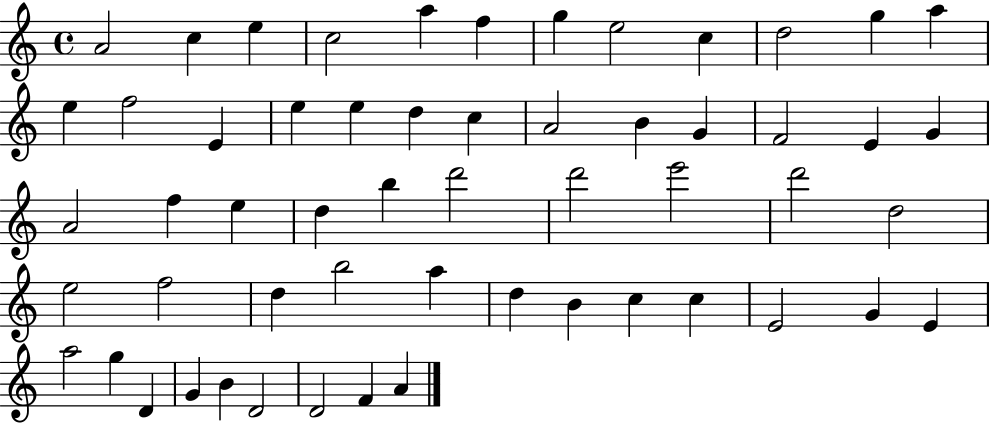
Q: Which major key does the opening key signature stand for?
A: C major